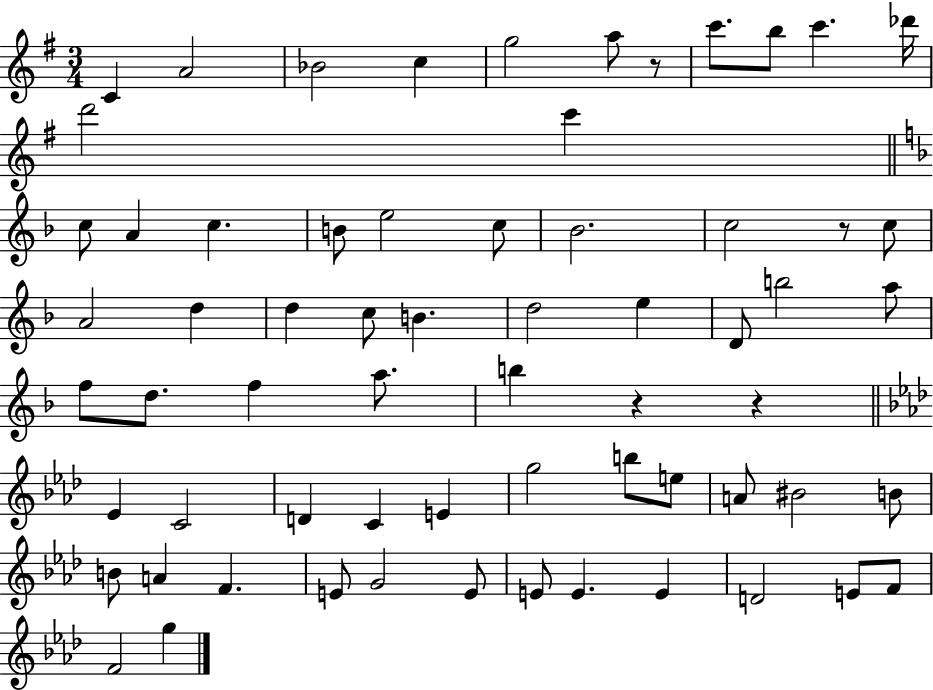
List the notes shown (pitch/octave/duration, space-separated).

C4/q A4/h Bb4/h C5/q G5/h A5/e R/e C6/e. B5/e C6/q. Db6/s D6/h C6/q C5/e A4/q C5/q. B4/e E5/h C5/e Bb4/h. C5/h R/e C5/e A4/h D5/q D5/q C5/e B4/q. D5/h E5/q D4/e B5/h A5/e F5/e D5/e. F5/q A5/e. B5/q R/q R/q Eb4/q C4/h D4/q C4/q E4/q G5/h B5/e E5/e A4/e B#4/h B4/e B4/e A4/q F4/q. E4/e G4/h E4/e E4/e E4/q. E4/q D4/h E4/e F4/e F4/h G5/q